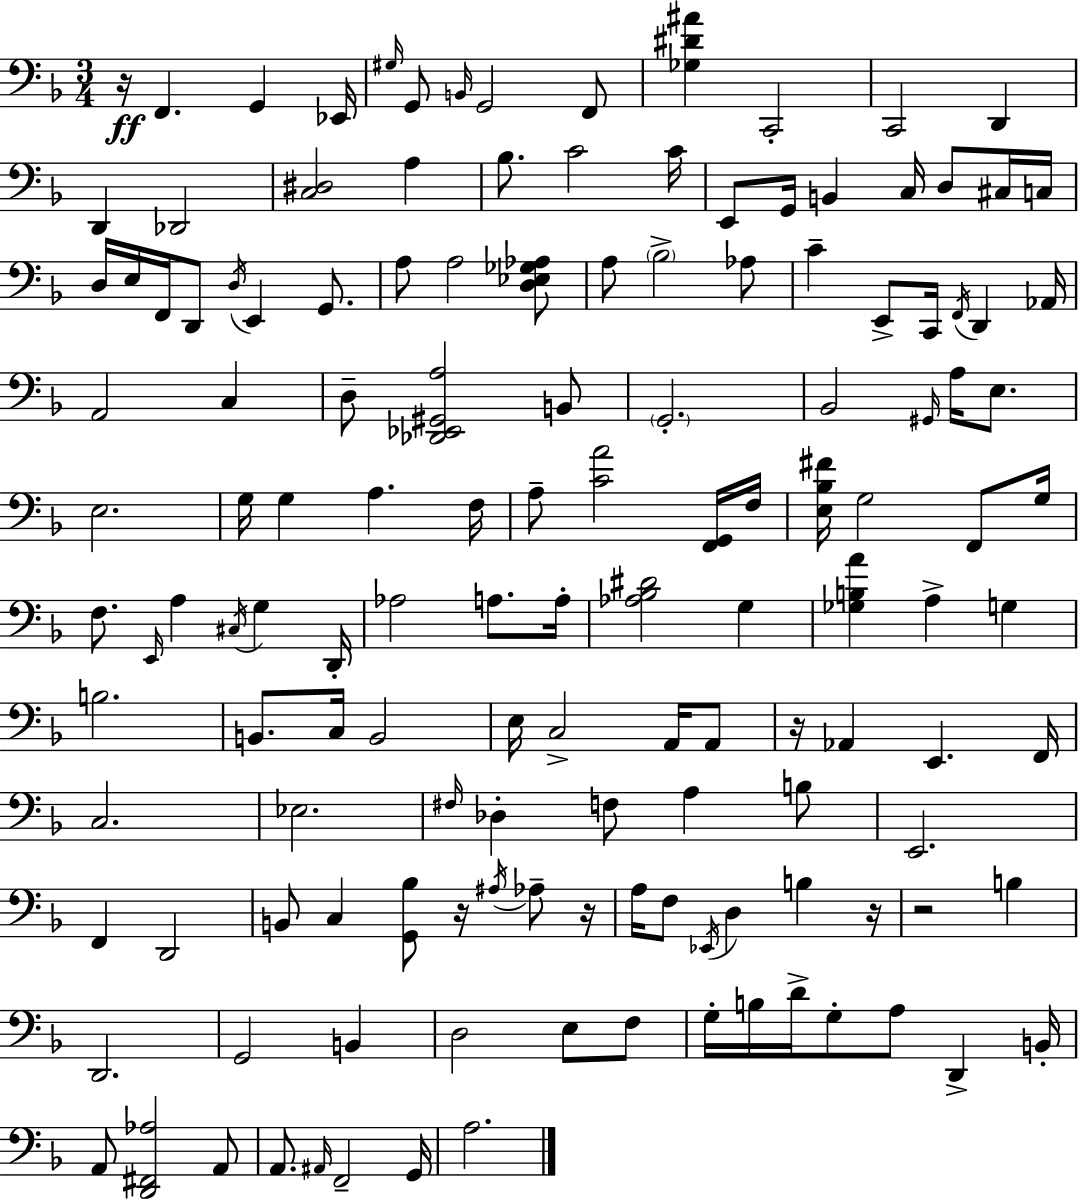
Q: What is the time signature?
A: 3/4